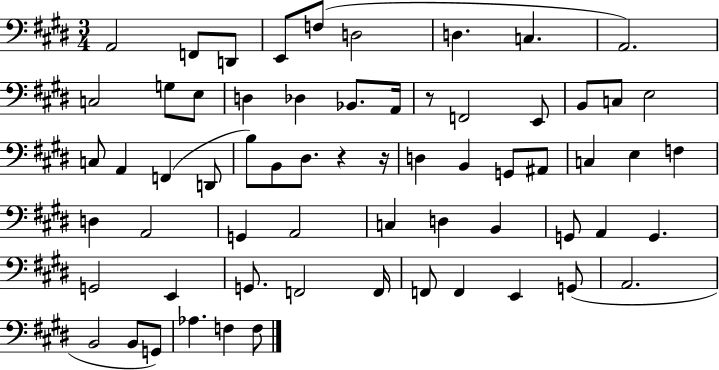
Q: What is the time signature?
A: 3/4